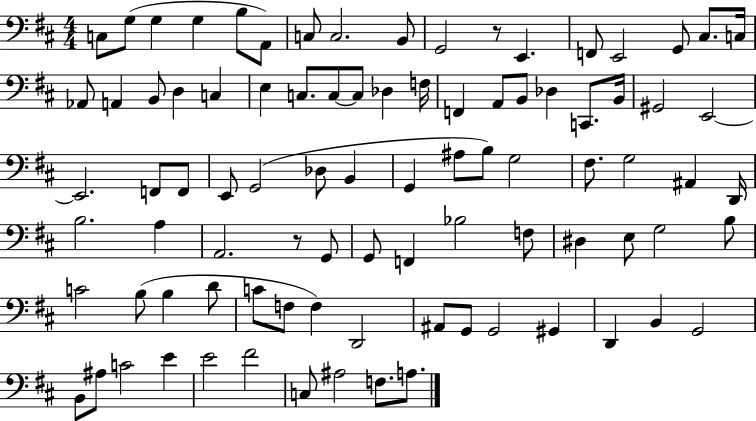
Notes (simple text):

C3/e G3/e G3/q G3/q B3/e A2/e C3/e C3/h. B2/e G2/h R/e E2/q. F2/e E2/h G2/e C#3/e. C3/s Ab2/e A2/q B2/e D3/q C3/q E3/q C3/e. C3/e C3/e Db3/q F3/s F2/q A2/e B2/e Db3/q C2/e. B2/s G#2/h E2/h E2/h. F2/e F2/e E2/e G2/h Db3/e B2/q G2/q A#3/e B3/e G3/h F#3/e. G3/h A#2/q D2/s B3/h. A3/q A2/h. R/e G2/e G2/e F2/q Bb3/h F3/e D#3/q E3/e G3/h B3/e C4/h B3/e B3/q D4/e C4/e F3/e F3/q D2/h A#2/e G2/e G2/h G#2/q D2/q B2/q G2/h B2/e A#3/e C4/h E4/q E4/h F#4/h C3/e A#3/h F3/e. A3/e.